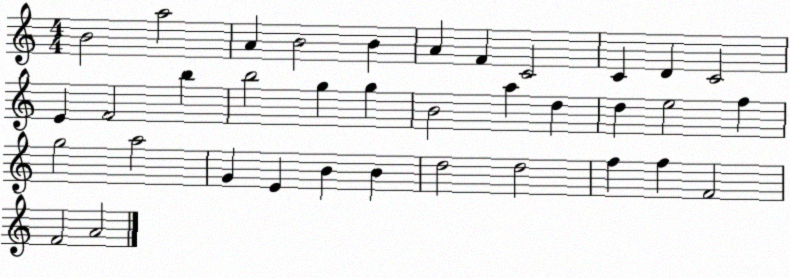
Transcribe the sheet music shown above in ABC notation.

X:1
T:
M:4/4
L:1/8
K:C
B4 a4 | A2 B4 B2 | A2 F2 C4 | C2 D2 C4 |
E2 F4 b2 | b4 g2 g2 | B4 a2 d2 | d2 e4 f2 |
g4 a4 | G2 E2 B2 B2 | d4 d4 | f2 f2 F4 |
F4 A4 |]